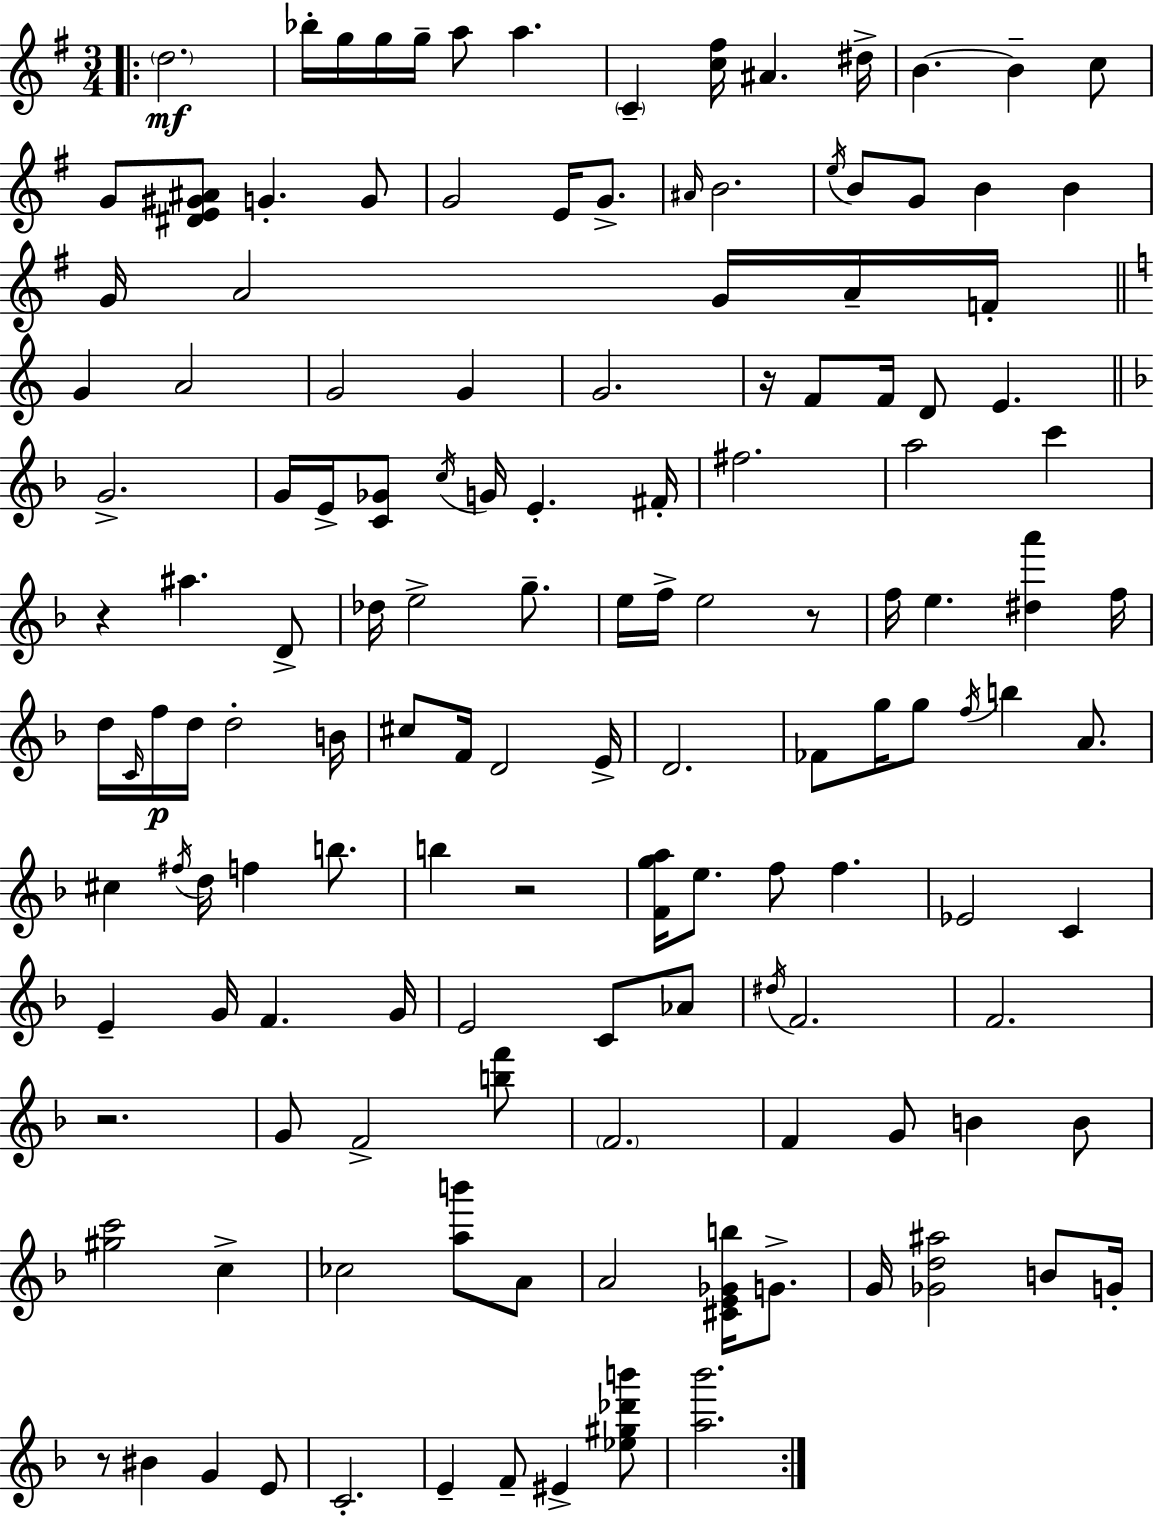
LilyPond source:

{
  \clef treble
  \numericTimeSignature
  \time 3/4
  \key e \minor
  \repeat volta 2 { \bar ".|:" \parenthesize d''2.\mf | bes''16-. g''16 g''16 g''16-- a''8 a''4. | \parenthesize c'4-- <c'' fis''>16 ais'4. dis''16-> | b'4.~ b'4-- c''8 | \break g'8 <dis' e' gis' ais'>8 g'4.-. g'8 | g'2 e'16 g'8.-> | \grace { ais'16 } b'2. | \acciaccatura { e''16 } b'8 g'8 b'4 b'4 | \break g'16 a'2 g'16 a'16-- f'16-. | \bar "||" \break \key c \major g'4 a'2 | g'2 g'4 | g'2. | r16 f'8 f'16 d'8 e'4. | \break \bar "||" \break \key f \major g'2.-> | g'16 e'16-> <c' ges'>8 \acciaccatura { c''16 } g'16 e'4.-. fis'16-. | fis''2. | a''2 c'''4 | \break r4 ais''4. d'8-> | des''16 e''2-> g''8.-- | e''16 f''16-> e''2 r8 | f''16 e''4. <dis'' a'''>4 f''16 | \break d''16 \grace { c'16 }\p f''16 d''16 d''2-. b'16 | cis''8 f'16 d'2 e'16-> | d'2. | fes'8 g''16 g''8 \acciaccatura { f''16 } b''4 a'8. | \break cis''4 \acciaccatura { fis''16 } d''16 f''4 b''8. | b''4 r2 | <f' g'' a''>16 e''8. f''8 f''4. | ees'2 c'4 | \break e'4-- g'16 f'4. g'16 | e'2 c'8 aes'8 | \acciaccatura { dis''16 } f'2. | f'2. | \break r2. | g'8 f'2-> <b'' f'''>8 | \parenthesize f'2. | f'4 g'8 b'4 b'8 | \break <gis'' c'''>2 c''4-> | ces''2 <a'' b'''>8 a'8 | a'2 <cis' e' ges' b''>16 g'8.-> | g'16 <ges' d'' ais''>2 b'8 g'16-. | \break r8 bis'4 g'4 e'8 | c'2.-. | e'4-- f'8-- eis'4-> <ees'' gis'' des''' b'''>8 | <a'' bes'''>2. | \break }
}